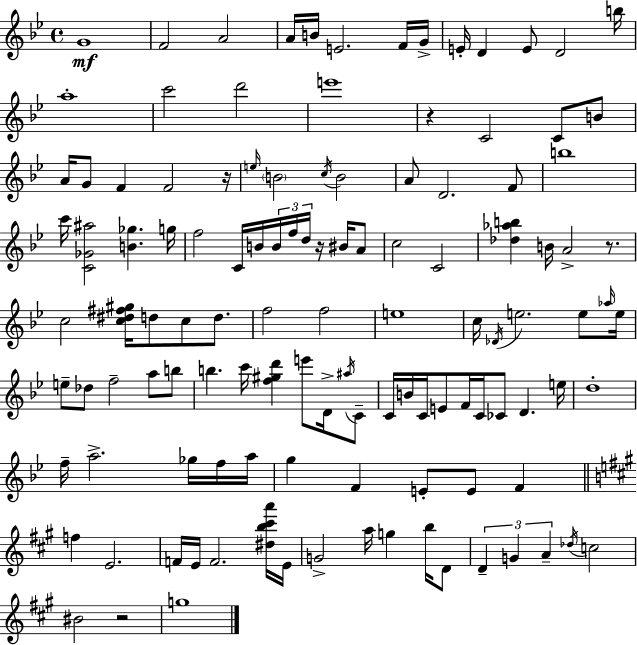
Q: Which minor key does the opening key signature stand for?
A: G minor